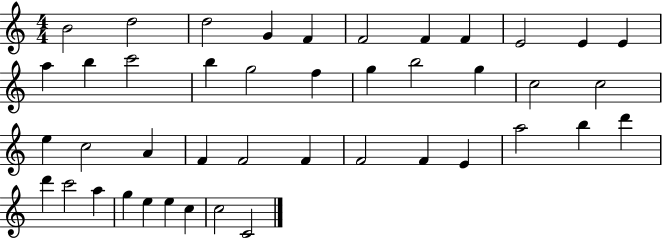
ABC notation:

X:1
T:
M:4/4
L:1/8
K:C
B4 d4 | d4 G2 F2 | F4 F2 F2 | E4 E2 E2 |
a2 b2 c'4 | b2 g4 f2 | g2 b4 g2 | c4 c4 |
e2 c4 A2 | F2 F4 F2 | F4 F2 E2 | a4 b2 d'2 |
d'2 c'4 a2 | g2 e2 e2 c2 | c4 C4 |]